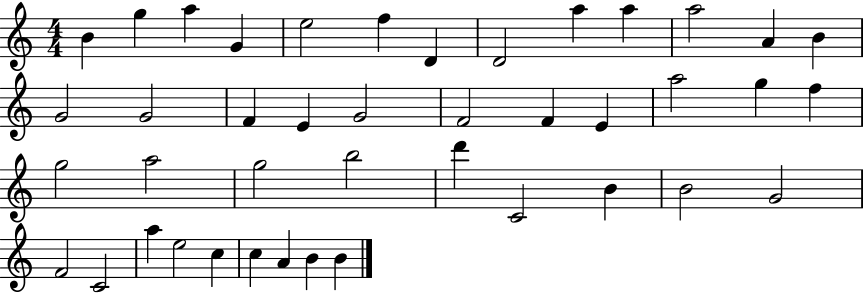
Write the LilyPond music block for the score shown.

{
  \clef treble
  \numericTimeSignature
  \time 4/4
  \key c \major
  b'4 g''4 a''4 g'4 | e''2 f''4 d'4 | d'2 a''4 a''4 | a''2 a'4 b'4 | \break g'2 g'2 | f'4 e'4 g'2 | f'2 f'4 e'4 | a''2 g''4 f''4 | \break g''2 a''2 | g''2 b''2 | d'''4 c'2 b'4 | b'2 g'2 | \break f'2 c'2 | a''4 e''2 c''4 | c''4 a'4 b'4 b'4 | \bar "|."
}